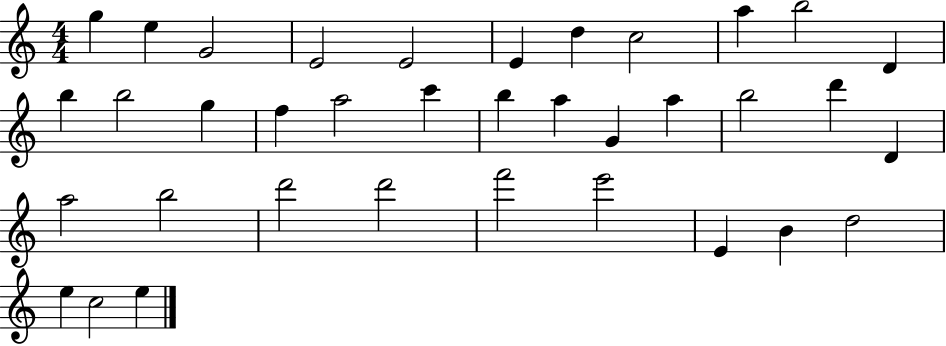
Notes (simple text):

G5/q E5/q G4/h E4/h E4/h E4/q D5/q C5/h A5/q B5/h D4/q B5/q B5/h G5/q F5/q A5/h C6/q B5/q A5/q G4/q A5/q B5/h D6/q D4/q A5/h B5/h D6/h D6/h F6/h E6/h E4/q B4/q D5/h E5/q C5/h E5/q